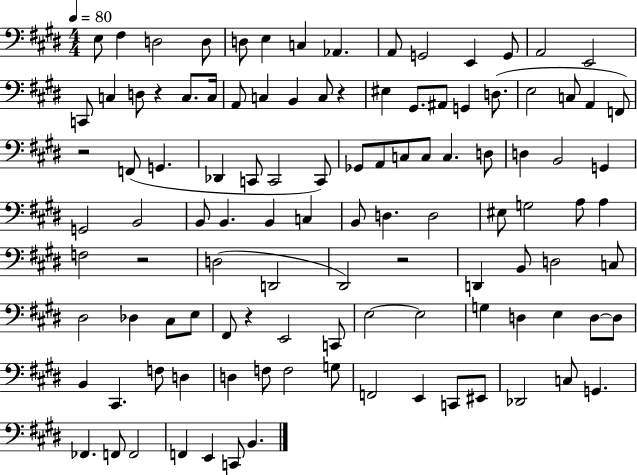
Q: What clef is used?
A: bass